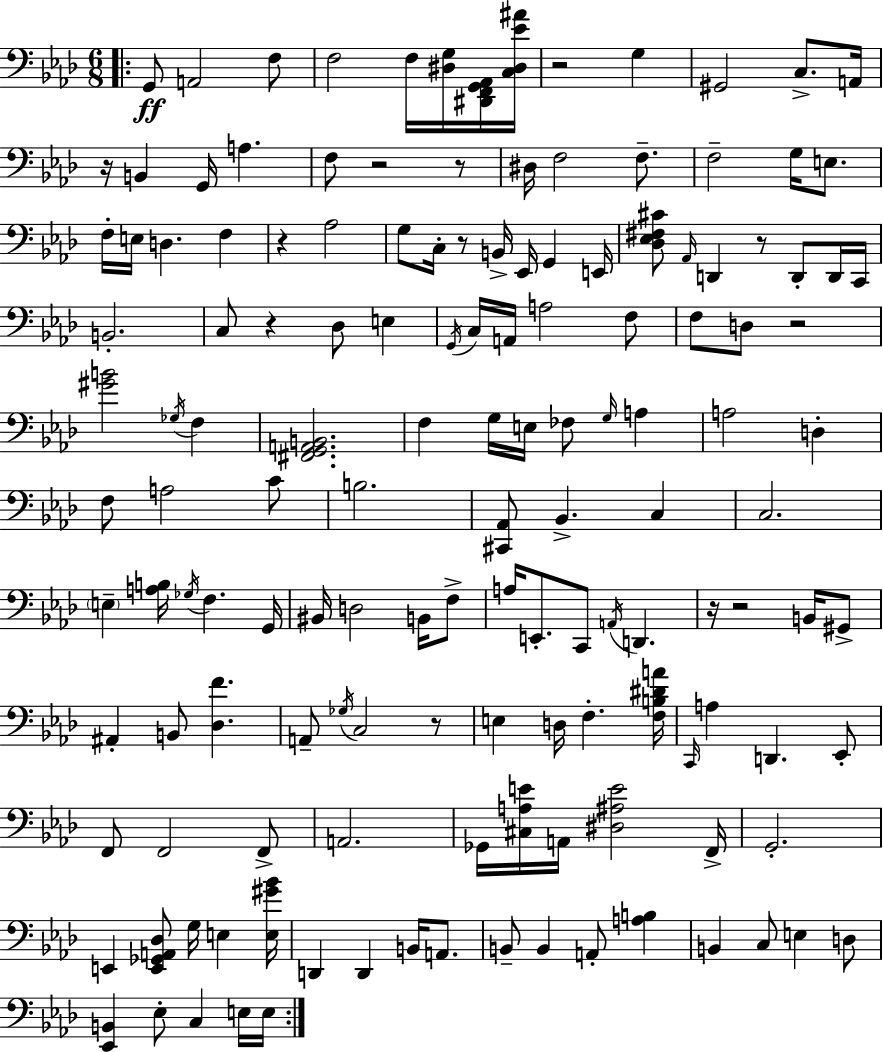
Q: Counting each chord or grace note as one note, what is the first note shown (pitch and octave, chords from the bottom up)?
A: G2